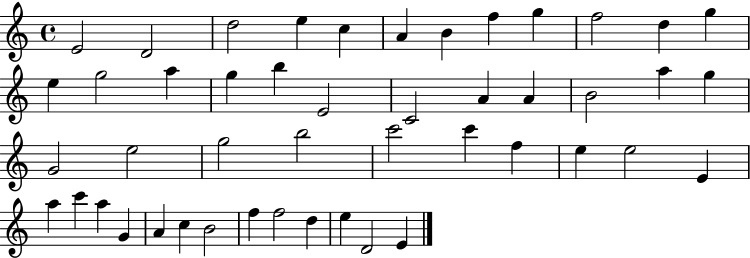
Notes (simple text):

E4/h D4/h D5/h E5/q C5/q A4/q B4/q F5/q G5/q F5/h D5/q G5/q E5/q G5/h A5/q G5/q B5/q E4/h C4/h A4/q A4/q B4/h A5/q G5/q G4/h E5/h G5/h B5/h C6/h C6/q F5/q E5/q E5/h E4/q A5/q C6/q A5/q G4/q A4/q C5/q B4/h F5/q F5/h D5/q E5/q D4/h E4/q